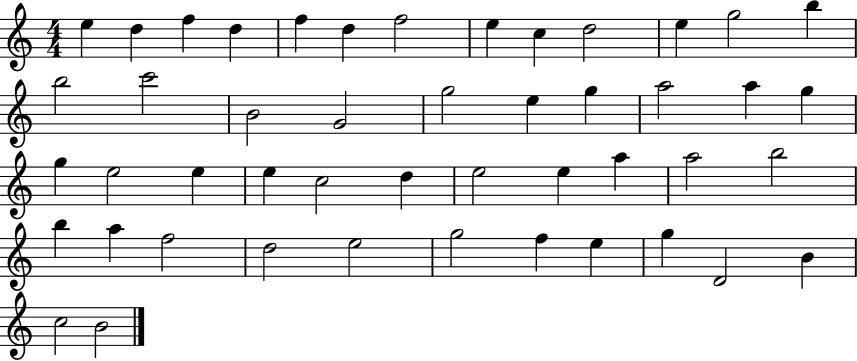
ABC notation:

X:1
T:
M:4/4
L:1/8
K:C
e2 d2 f2 d2 | f2 d2 f4 | e2 c2 d4 | e2 g4 b2 |
b4 c'4 | B4 G4 | g4 e2 g2 | a4 a2 g2 |
g2 e4 e2 | e2 c4 d2 | e4 e2 a2 | a4 b4 |
b2 a2 f4 | d4 e4 | g4 f2 e2 | g2 D4 B2 |
c4 B4 |]